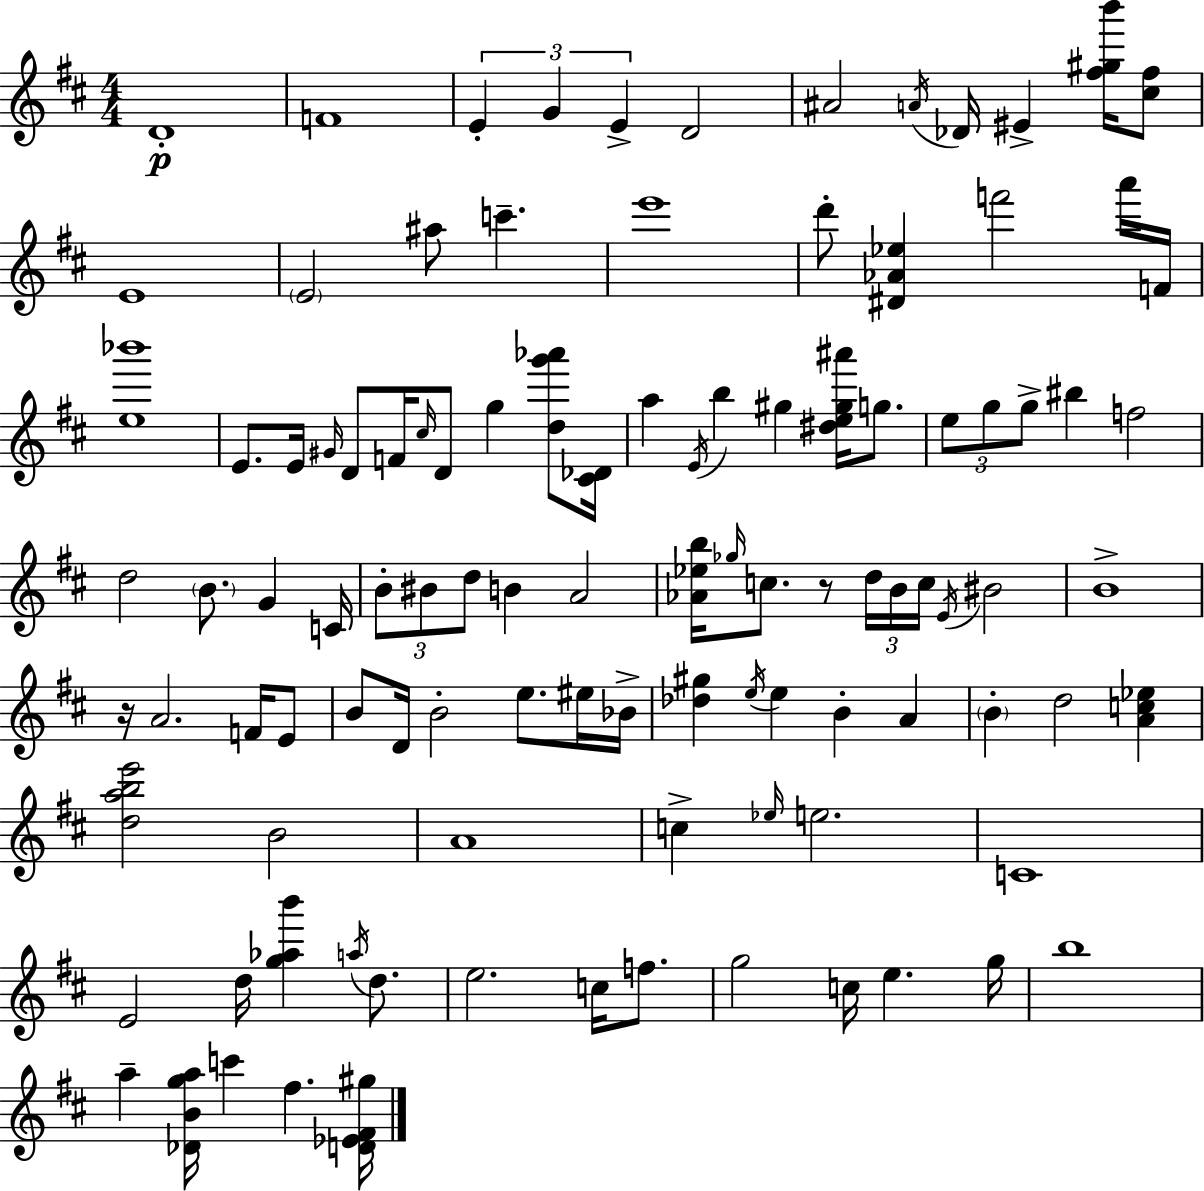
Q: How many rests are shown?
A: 2